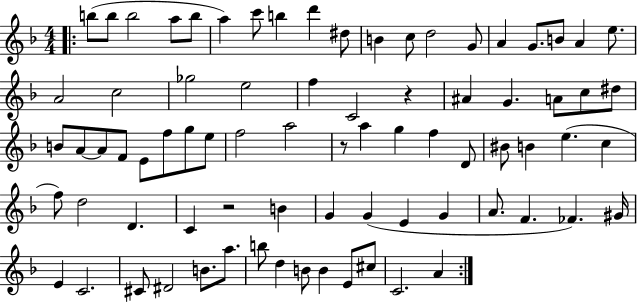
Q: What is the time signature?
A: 4/4